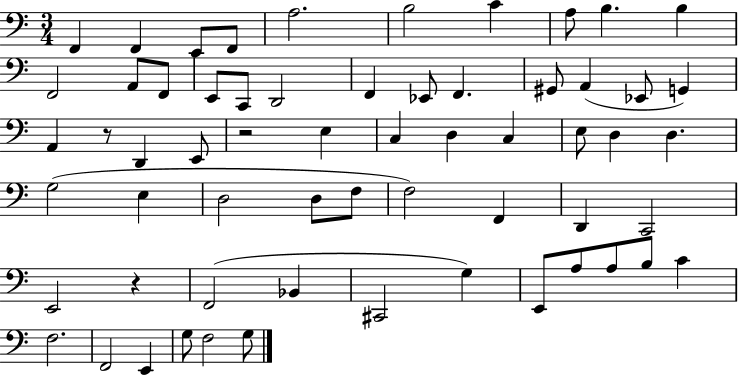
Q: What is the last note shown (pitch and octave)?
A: G3